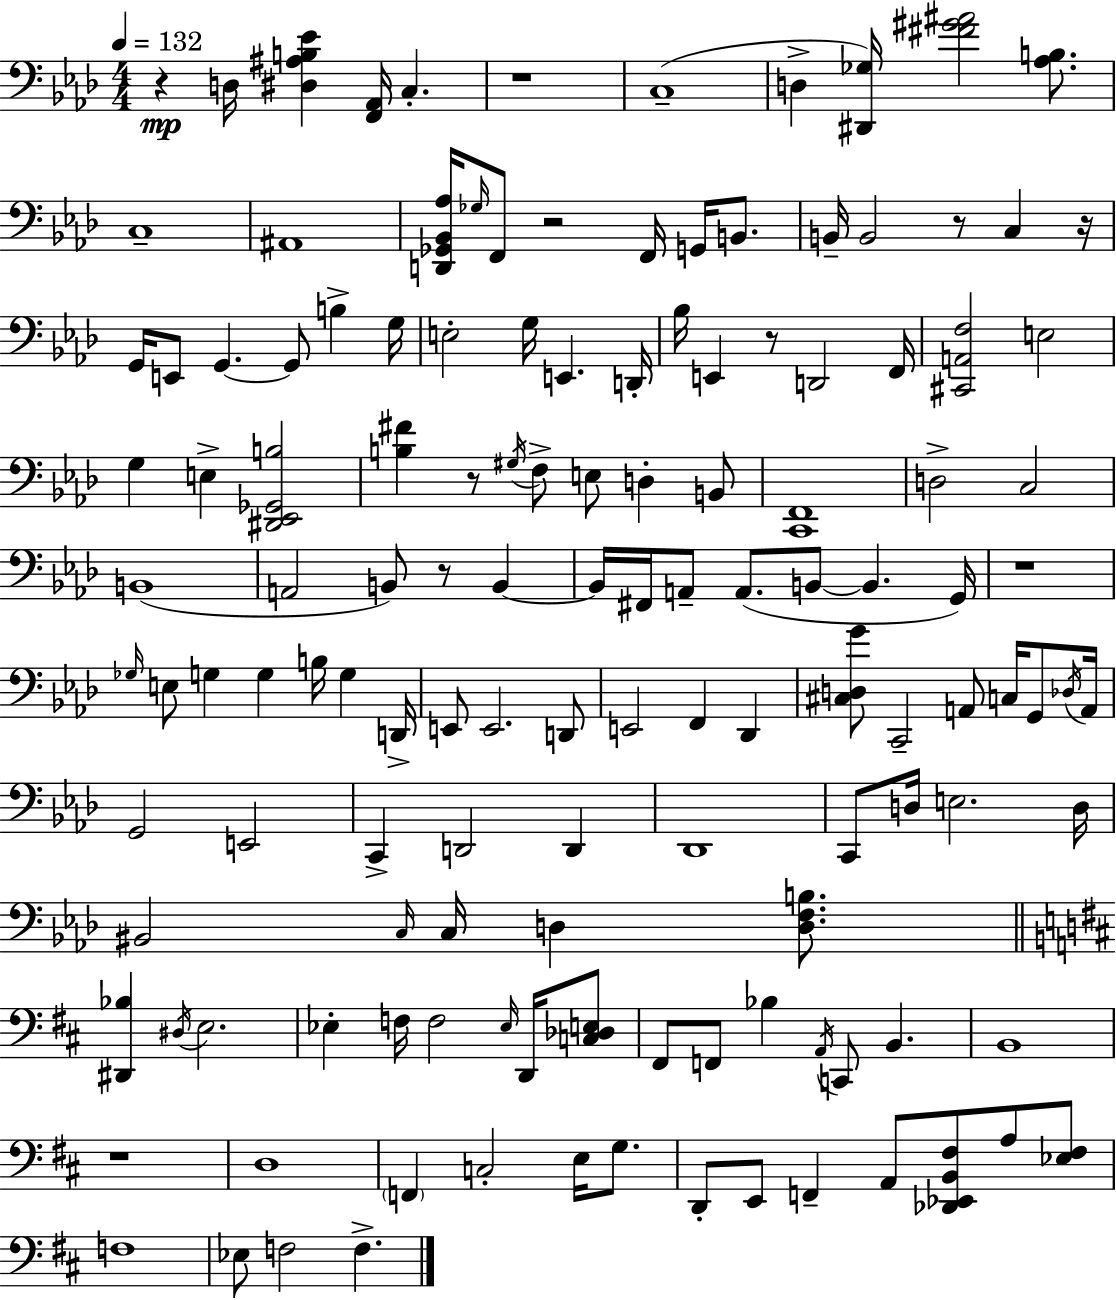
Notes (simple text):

R/q D3/s [D#3,A#3,B3,Eb4]/q [F2,Ab2]/s C3/q. R/w C3/w D3/q [D#2,Gb3]/s [F#4,G#4,A#4]/h [Ab3,B3]/e. C3/w A#2/w [D2,Gb2,Bb2,Ab3]/s {Gb3/s} F2/e R/h F2/s G2/s B2/e. B2/s B2/h R/e C3/q R/s G2/s E2/e G2/q. G2/e B3/q G3/s E3/h G3/s E2/q. D2/s Bb3/s E2/q R/e D2/h F2/s [C#2,A2,F3]/h E3/h G3/q E3/q [D#2,Eb2,Gb2,B3]/h [B3,F#4]/q R/e {G#3/s} F3/e E3/e D3/q B2/e [C2,F2]/w D3/h C3/h B2/w A2/h B2/e R/e B2/q B2/s F#2/s A2/e A2/e. B2/e B2/q. G2/s R/w {Gb3/s} E3/e G3/q G3/q B3/s G3/q D2/s E2/e E2/h. D2/e E2/h F2/q Db2/q [C#3,D3,G4]/e C2/h A2/e C3/s G2/e {Db3/s} A2/s G2/h E2/h C2/q D2/h D2/q Db2/w C2/e D3/s E3/h. D3/s B#2/h {C3/s} C3/s D3/q [D3,F3,B3]/e. [D#2,Bb3]/q {D#3/s} E3/h. Eb3/q F3/s F3/h {Eb3/s} D2/s [C3,Db3,E3]/e F#2/e F2/e Bb3/q {A2/s} C2/e B2/q. B2/w R/w D3/w F2/q C3/h E3/s G3/e. D2/e E2/e F2/q A2/e [Db2,Eb2,B2,F#3]/e A3/e [Eb3,F#3]/e F3/w Eb3/e F3/h F3/q.